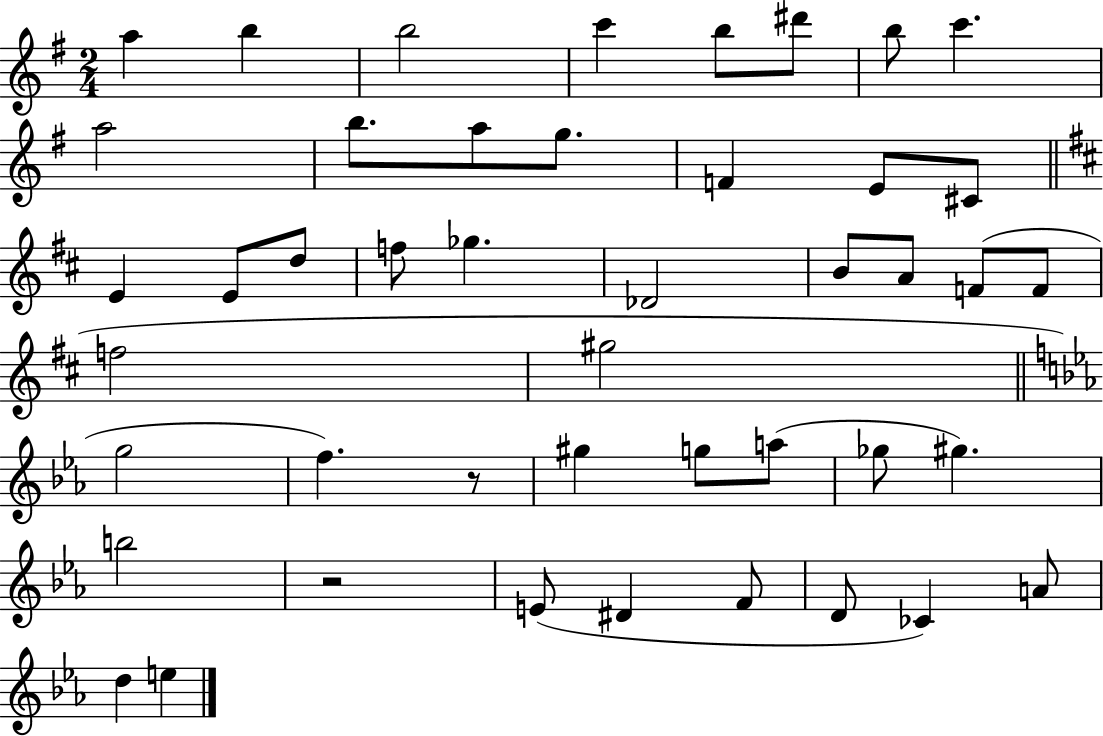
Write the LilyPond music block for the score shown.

{
  \clef treble
  \numericTimeSignature
  \time 2/4
  \key g \major
  a''4 b''4 | b''2 | c'''4 b''8 dis'''8 | b''8 c'''4. | \break a''2 | b''8. a''8 g''8. | f'4 e'8 cis'8 | \bar "||" \break \key d \major e'4 e'8 d''8 | f''8 ges''4. | des'2 | b'8 a'8 f'8( f'8 | \break f''2 | gis''2 | \bar "||" \break \key c \minor g''2 | f''4.) r8 | gis''4 g''8 a''8( | ges''8 gis''4.) | \break b''2 | r2 | e'8( dis'4 f'8 | d'8 ces'4) a'8 | \break d''4 e''4 | \bar "|."
}